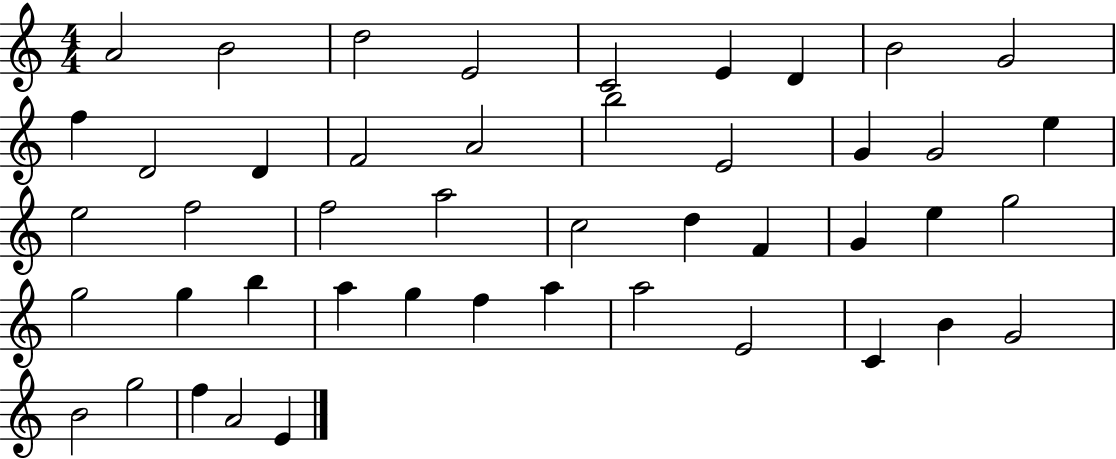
A4/h B4/h D5/h E4/h C4/h E4/q D4/q B4/h G4/h F5/q D4/h D4/q F4/h A4/h B5/h E4/h G4/q G4/h E5/q E5/h F5/h F5/h A5/h C5/h D5/q F4/q G4/q E5/q G5/h G5/h G5/q B5/q A5/q G5/q F5/q A5/q A5/h E4/h C4/q B4/q G4/h B4/h G5/h F5/q A4/h E4/q